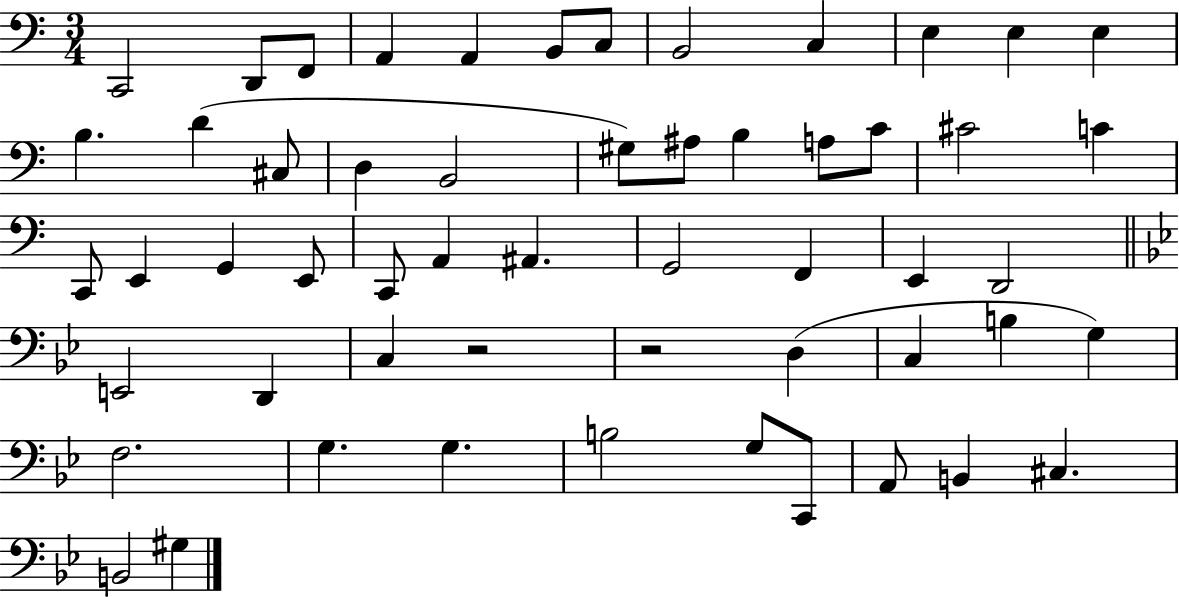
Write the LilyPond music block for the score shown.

{
  \clef bass
  \numericTimeSignature
  \time 3/4
  \key c \major
  c,2 d,8 f,8 | a,4 a,4 b,8 c8 | b,2 c4 | e4 e4 e4 | \break b4. d'4( cis8 | d4 b,2 | gis8) ais8 b4 a8 c'8 | cis'2 c'4 | \break c,8 e,4 g,4 e,8 | c,8 a,4 ais,4. | g,2 f,4 | e,4 d,2 | \break \bar "||" \break \key bes \major e,2 d,4 | c4 r2 | r2 d4( | c4 b4 g4) | \break f2. | g4. g4. | b2 g8 c,8 | a,8 b,4 cis4. | \break b,2 gis4 | \bar "|."
}